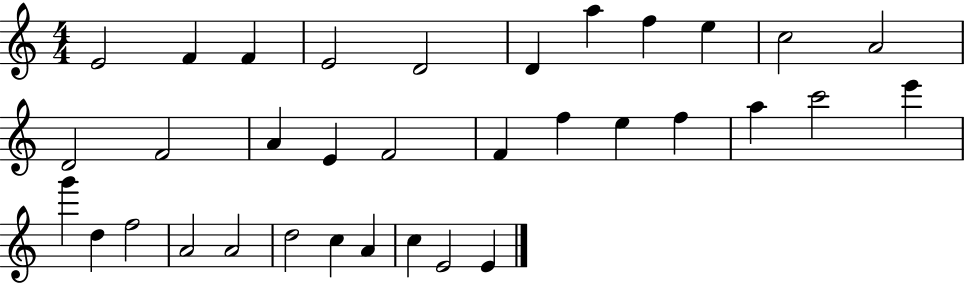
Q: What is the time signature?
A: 4/4